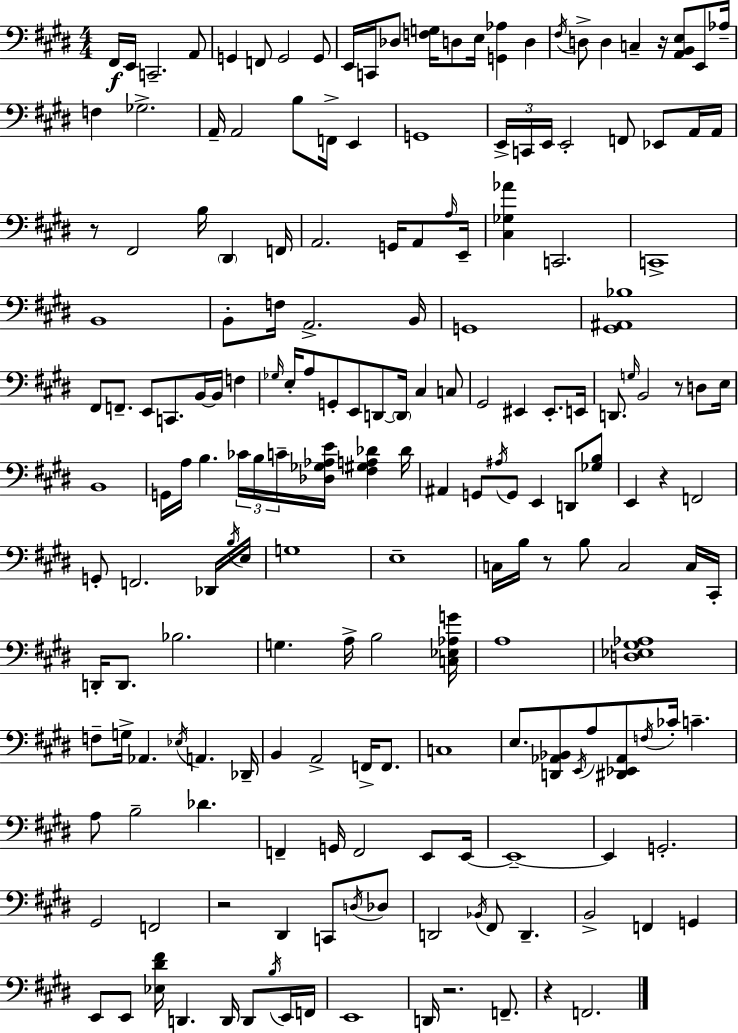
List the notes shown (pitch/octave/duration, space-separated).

F#2/s E2/s C2/h. A2/e G2/q F2/e G2/h G2/e E2/s C2/s Db3/e [F3,G3]/s D3/e E3/s [G2,Ab3]/q D3/q {F#3/s} D3/e D3/q C3/q R/s [A2,B2,E3]/e E2/e Ab3/s F3/q Gb3/h. A2/s A2/h B3/e F2/s E2/q G2/w 3(E2/s C2/s E2/s) E2/h F2/e Eb2/e A2/s A2/s R/e F#2/h B3/s D#2/q F2/s A2/h. G2/s A2/e {A3/s} E2/s [C#3,Gb3,Ab4]/q C2/h. C2/w B2/w B2/e F3/s A2/h. B2/s G2/w [G#2,A#2,Bb3]/w F#2/e F2/e. E2/e C2/e. B2/s B2/s F3/q {Gb3/s} E3/s A3/e G2/e E2/e D2/e D2/s C#3/q C3/e G#2/h E#2/q E#2/e. E2/s D2/e. {G3/s} B2/h R/e D3/e E3/s B2/w G2/s A3/s B3/q. 3(Cb4/s B3/s C4/s) [Db3,Gb3,Ab3,E4]/s [F#3,G#3,A3,Db4]/q Db4/s A#2/q G2/e {A#3/s} G2/e E2/q D2/e [Gb3,B3]/e E2/q R/q F2/h G2/e F2/h. Db2/s {B3/s} E3/s G3/w E3/w C3/s B3/s R/e B3/e C3/h C3/s C#2/s D2/s D2/e. Bb3/h. G3/q. A3/s B3/h [C3,Eb3,Ab3,G4]/s A3/w [D3,Eb3,G#3,Ab3]/w F3/e G3/s Ab2/q. {Eb3/s} A2/q. Db2/s B2/q A2/h F2/s F2/e. C3/w E3/e. [D2,Ab2,Bb2]/e {E2/s} A3/e [D#2,Eb2,Ab2]/e {F3/s} Cb4/s C4/q. A3/e B3/h Db4/q. F2/q G2/s F2/h E2/e E2/s E2/w E2/q G2/h. G#2/h F2/h R/h D#2/q C2/e {D3/s} Db3/e D2/h {Bb2/s} F#2/e D2/q. B2/h F2/q G2/q E2/e E2/e [Eb3,D#4,F#4]/s D2/q. D2/s D2/e {B3/s} E2/s F2/s E2/w D2/s R/h. F2/e. R/q F2/h.